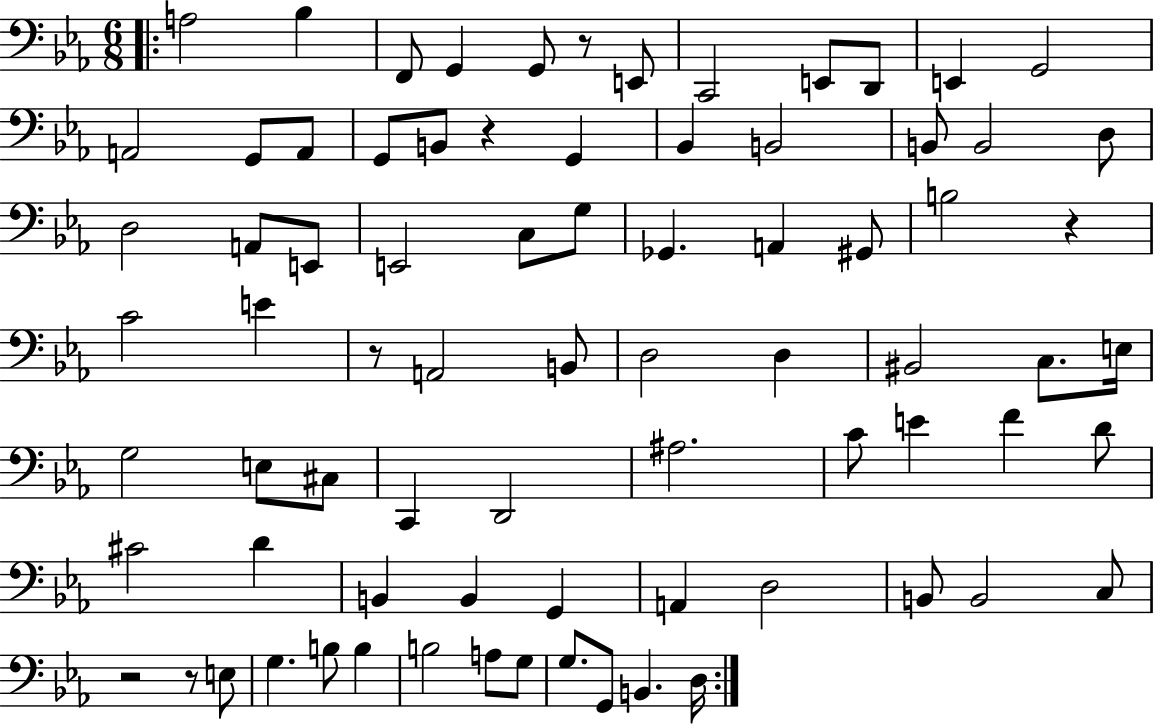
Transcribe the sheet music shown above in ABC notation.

X:1
T:
M:6/8
L:1/8
K:Eb clef=bass
|: =A,4 B,2 | F,, G,,2 G,, z =E,, | C,,4 =E,, D,, | =E,,2 G,,4 |
=A,,4 G,, =A,, | G,, =B,, z2 G,,2 | B,,2 =B,,4 | =B,, =B,,4 D, |
D,4 =A,, =E,, | =E,,4 C, G, | _G,,3 =A,,2 ^G,, | =B,4 z2 |
C4 =E2 | z =A,,4 =B,, | D,4 D,2 | ^B,,4 C,3/2 =E,/2 |
G,4 =E, ^C, | C,,2 D,,4 | ^A,6 | C =E2 F2 D |
^C4 D2 | =B,,2 =B,,2 G,,2 | =A,,2 D,4 | =B,, =B,,4 C, |
z4 z =E, | G,3 =B, =B,2 | =B,4 =A, G, | G,3/2 G,, =B,,3 D,/2 :|